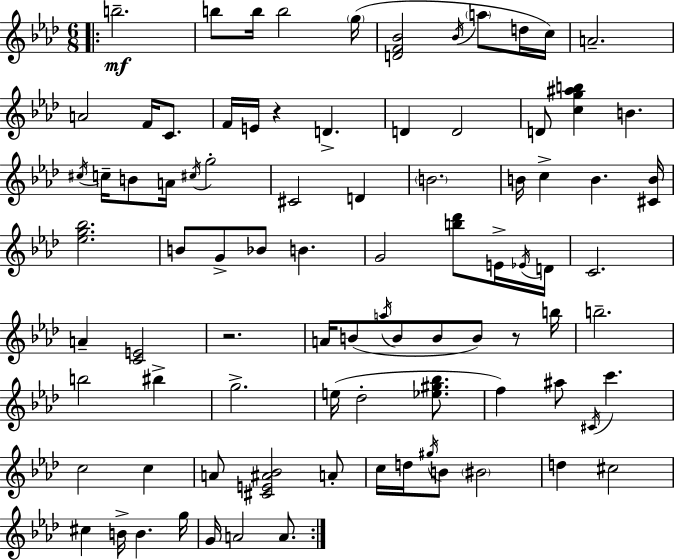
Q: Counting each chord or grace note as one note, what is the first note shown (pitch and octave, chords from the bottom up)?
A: B5